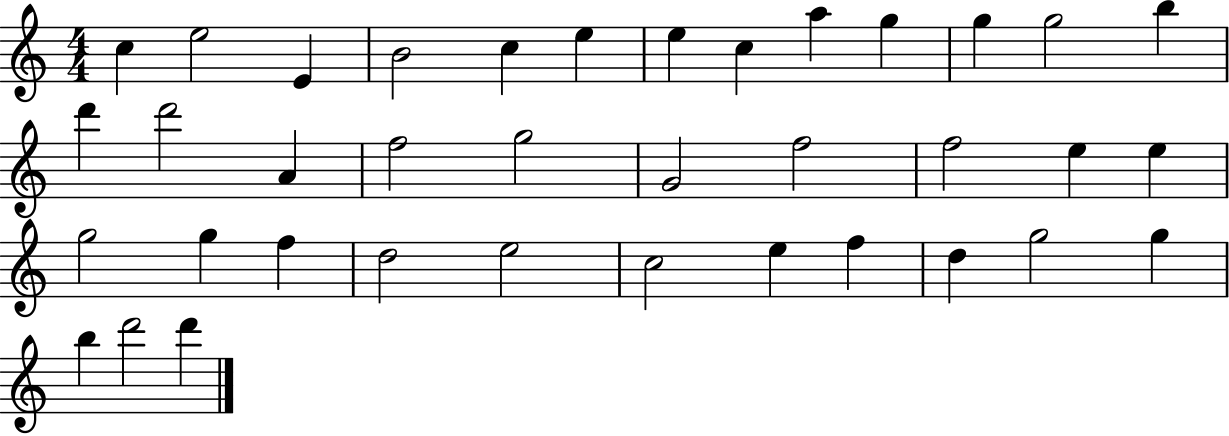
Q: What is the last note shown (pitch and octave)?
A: D6